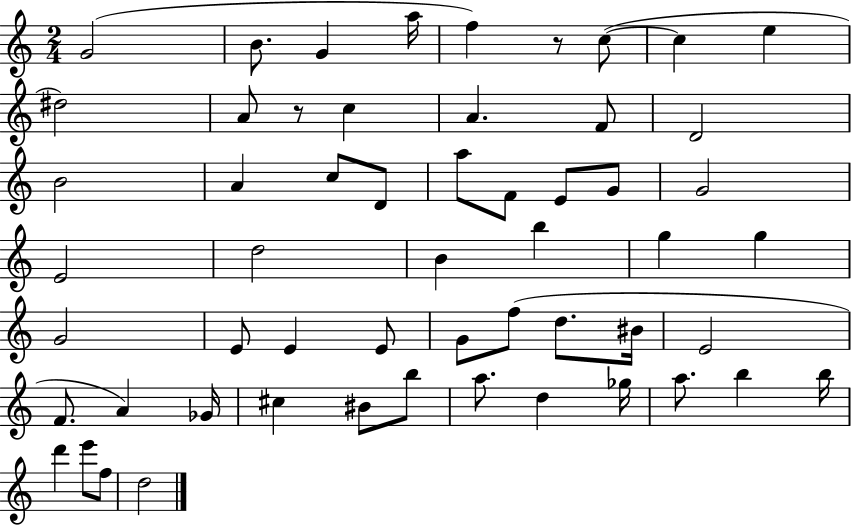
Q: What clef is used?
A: treble